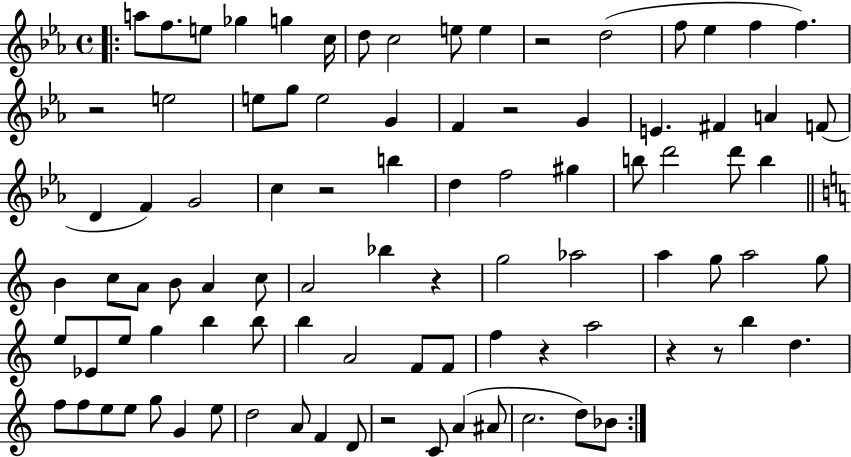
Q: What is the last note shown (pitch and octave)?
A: Bb4